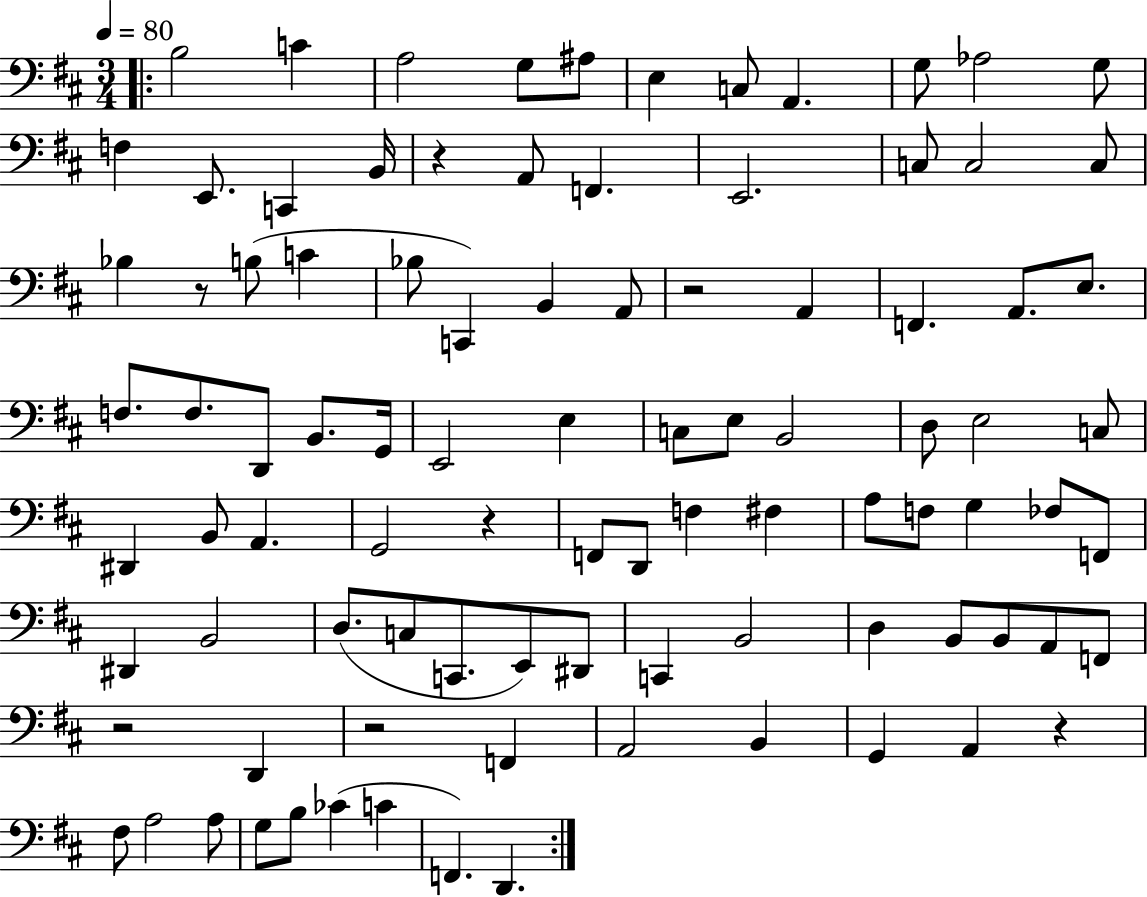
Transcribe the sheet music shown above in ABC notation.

X:1
T:
M:3/4
L:1/8
Q:1/4=80
K:D clef=bass
|: B,4 =C2 | A,4 G, ^A, | E,2 =C, A,,3 | G, _A,4 G, |
=F,2 E,,3/2 =C,,2 B,,/2 | z2 A,, =F,,3 | E,,6 | =C, =C,4 =C, |
_B,2 z (=B, =C2 | _B, =C,,2) =B,,2 A,, | z4 A,,2 | =F,,3 A,,3/2 E,3/2 |
=F,3/2 =F,3/2 D,, B,,3/2 G,,/2 | E,,4 E,2 | =C, E, B,,4 | D, E,4 =C, |
^D,,2 B,, A,,3 | G,,4 z2 | =F,, D,, =F,2 ^F,2 | A, =F, G,2 _F, =F,, |
^D,,2 B,,4 | (D,3/2 =C, =C,,3/2 E,,) ^D,, | =C,,2 B,,4 | D,2 B,, B,, A,, =F,, |
z4 D,,2 | z4 =F,,2 | A,,4 B,,2 | G,,2 A,,2 z2 |
F, A,4 A, | G, B, (_C2 =C2 | =F,,3) D,,3 :|